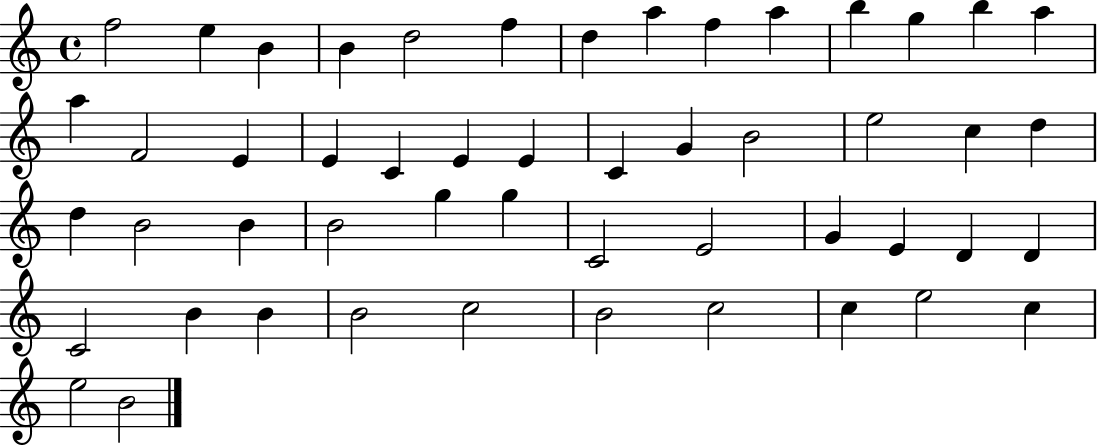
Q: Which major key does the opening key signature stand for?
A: C major